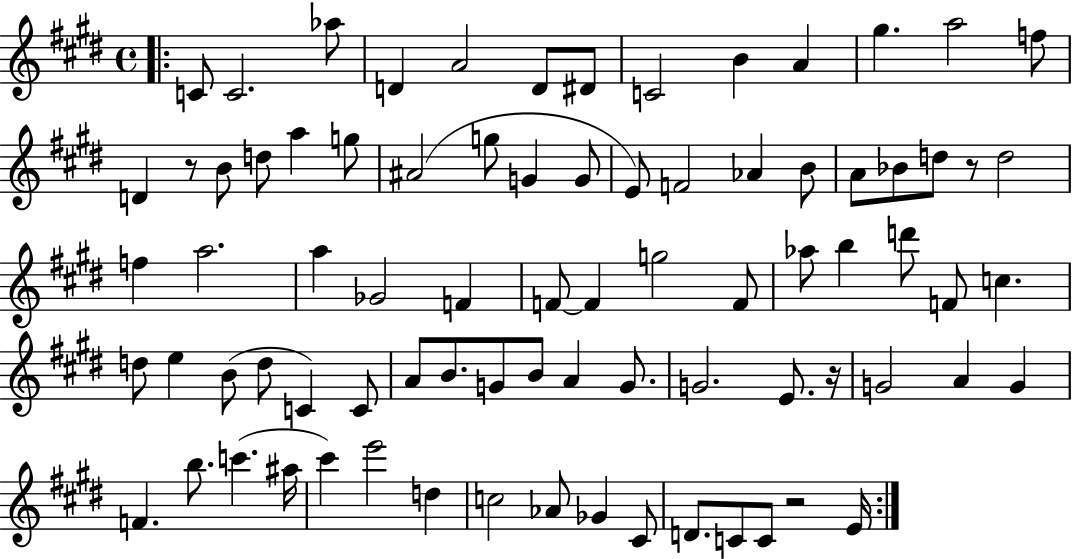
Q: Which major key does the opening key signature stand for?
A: E major